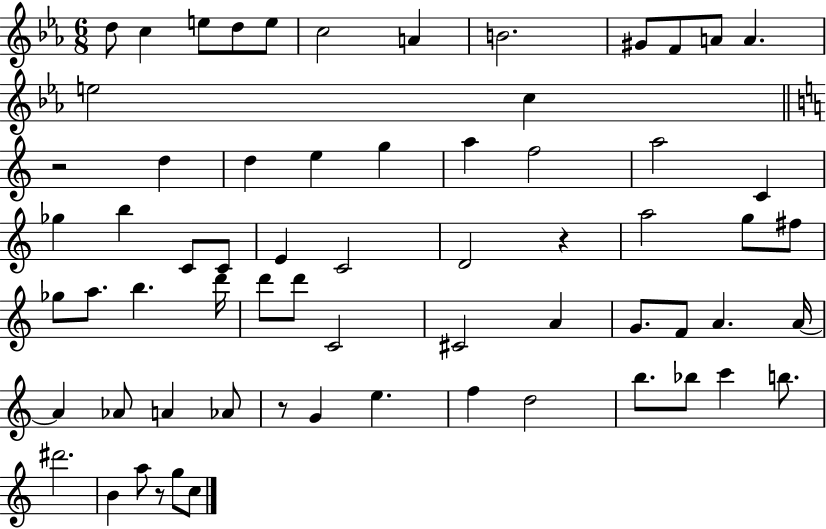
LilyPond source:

{
  \clef treble
  \numericTimeSignature
  \time 6/8
  \key ees \major
  d''8 c''4 e''8 d''8 e''8 | c''2 a'4 | b'2. | gis'8 f'8 a'8 a'4. | \break e''2 c''4 | \bar "||" \break \key c \major r2 d''4 | d''4 e''4 g''4 | a''4 f''2 | a''2 c'4 | \break ges''4 b''4 c'8 c'8 | e'4 c'2 | d'2 r4 | a''2 g''8 fis''8 | \break ges''8 a''8. b''4. d'''16 | d'''8 d'''8 c'2 | cis'2 a'4 | g'8. f'8 a'4. a'16~ | \break a'4 aes'8 a'4 aes'8 | r8 g'4 e''4. | f''4 d''2 | b''8. bes''8 c'''4 b''8. | \break dis'''2. | b'4 a''8 r8 g''8 c''8 | \bar "|."
}